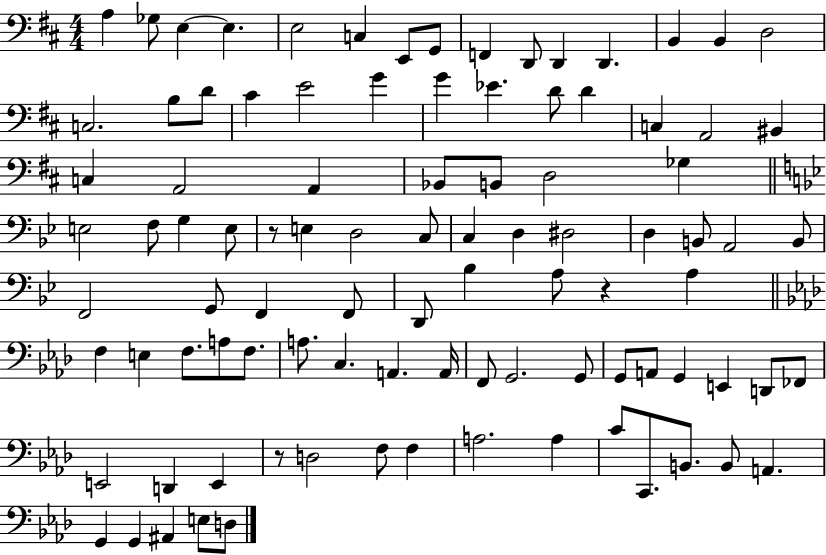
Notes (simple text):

A3/q Gb3/e E3/q E3/q. E3/h C3/q E2/e G2/e F2/q D2/e D2/q D2/q. B2/q B2/q D3/h C3/h. B3/e D4/e C#4/q E4/h G4/q G4/q Eb4/q. D4/e D4/q C3/q A2/h B#2/q C3/q A2/h A2/q Bb2/e B2/e D3/h Gb3/q E3/h F3/e G3/q E3/e R/e E3/q D3/h C3/e C3/q D3/q D#3/h D3/q B2/e A2/h B2/e F2/h G2/e F2/q F2/e D2/e Bb3/q A3/e R/q A3/q F3/q E3/q F3/e. A3/e F3/e. A3/e. C3/q. A2/q. A2/s F2/e G2/h. G2/e G2/e A2/e G2/q E2/q D2/e Fb2/e E2/h D2/q E2/q R/e D3/h F3/e F3/q A3/h. A3/q C4/e C2/e. B2/e. B2/e A2/q. G2/q G2/q A#2/q E3/e D3/e